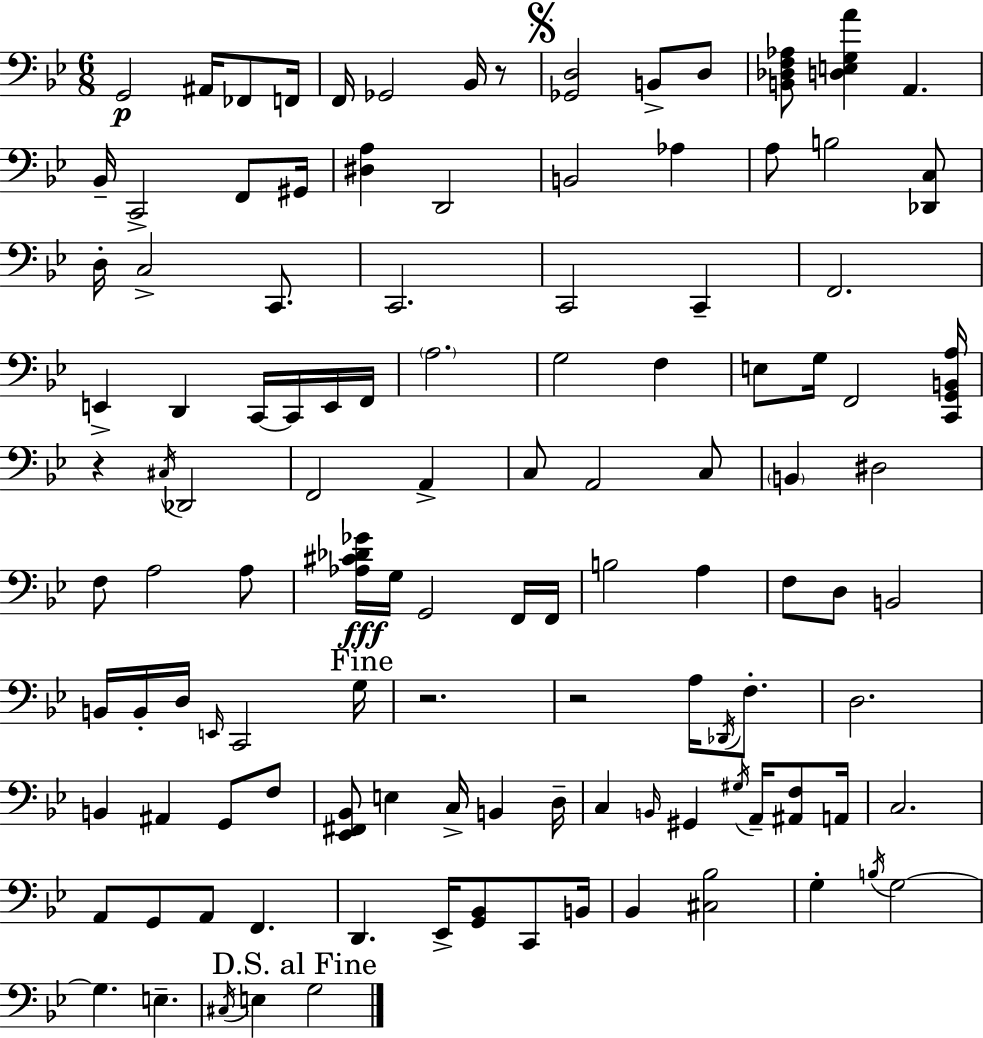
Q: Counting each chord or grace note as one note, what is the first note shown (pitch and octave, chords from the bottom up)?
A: G2